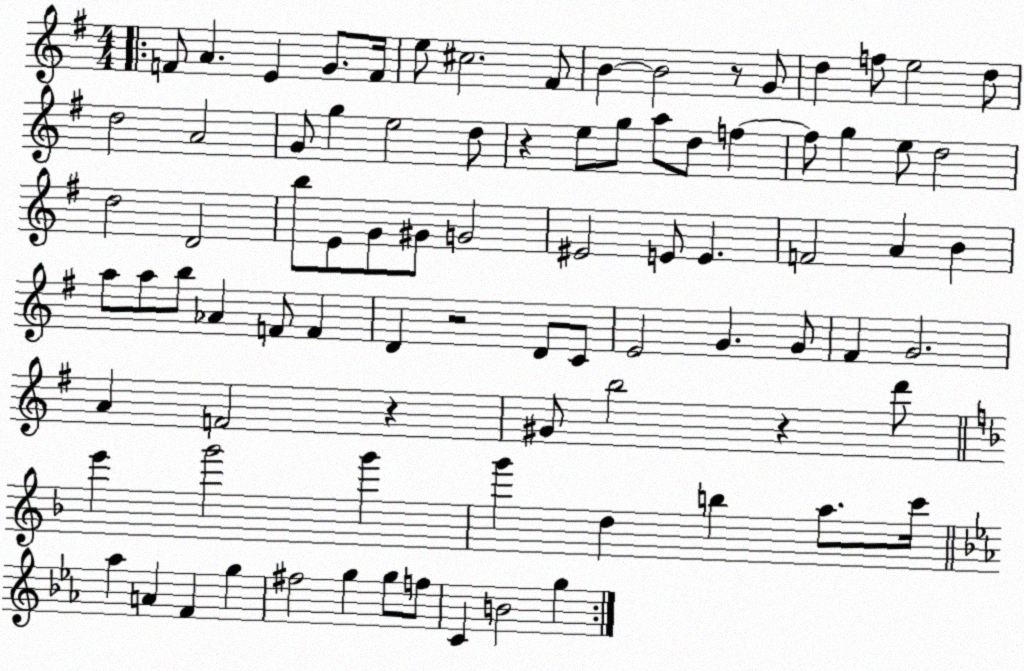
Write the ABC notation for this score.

X:1
T:
M:4/4
L:1/8
K:G
|: =F A3 E2 G3/2 =F/2 | e ^c6 F | B2- B4 z G | d2 =f e4 d |
d4 A4 | G g2 e4 d | z2 e g a d =f2- | =f g2 e d4 |
d4 D4 | b E G ^G =G4 | ^E4 =E =E3 | =F4 A2 B2 |
a a b _A2 =F =F2 | D2 z4 D C | E4 G3 G | F2 G6 |
A2 =F4 z2 | ^G b4 z2 d' ||
K:F
e'2 g'4 g'2 | g'2 d2 =b2 a3/2 c'/2 ||
K:Eb
a2 =A2 F2 g2 | ^f4 g2 g =f | C2 =B4 g2 :|